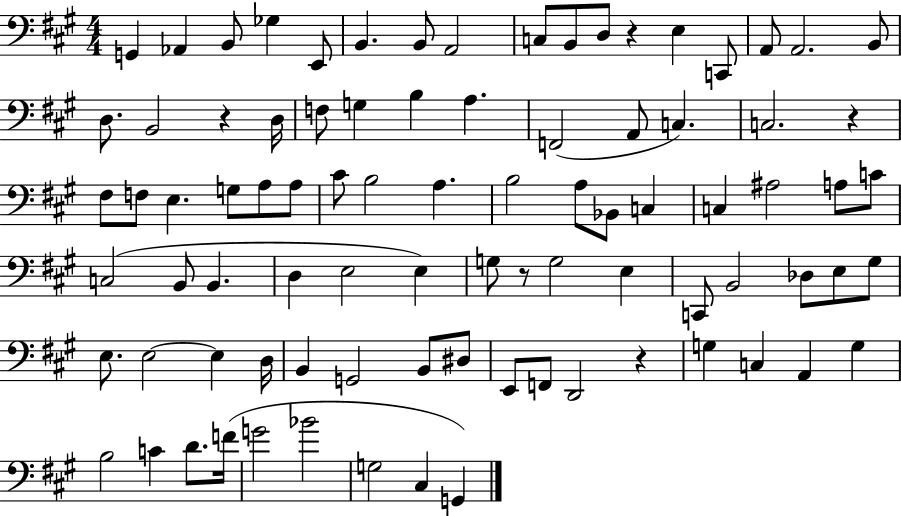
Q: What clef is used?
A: bass